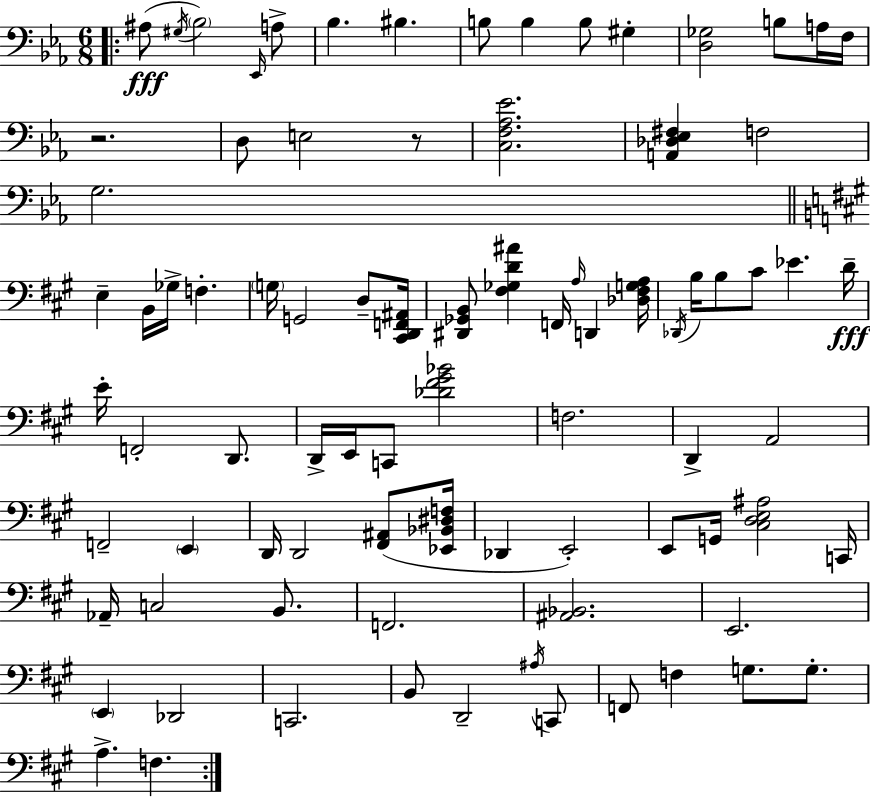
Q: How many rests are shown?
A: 2